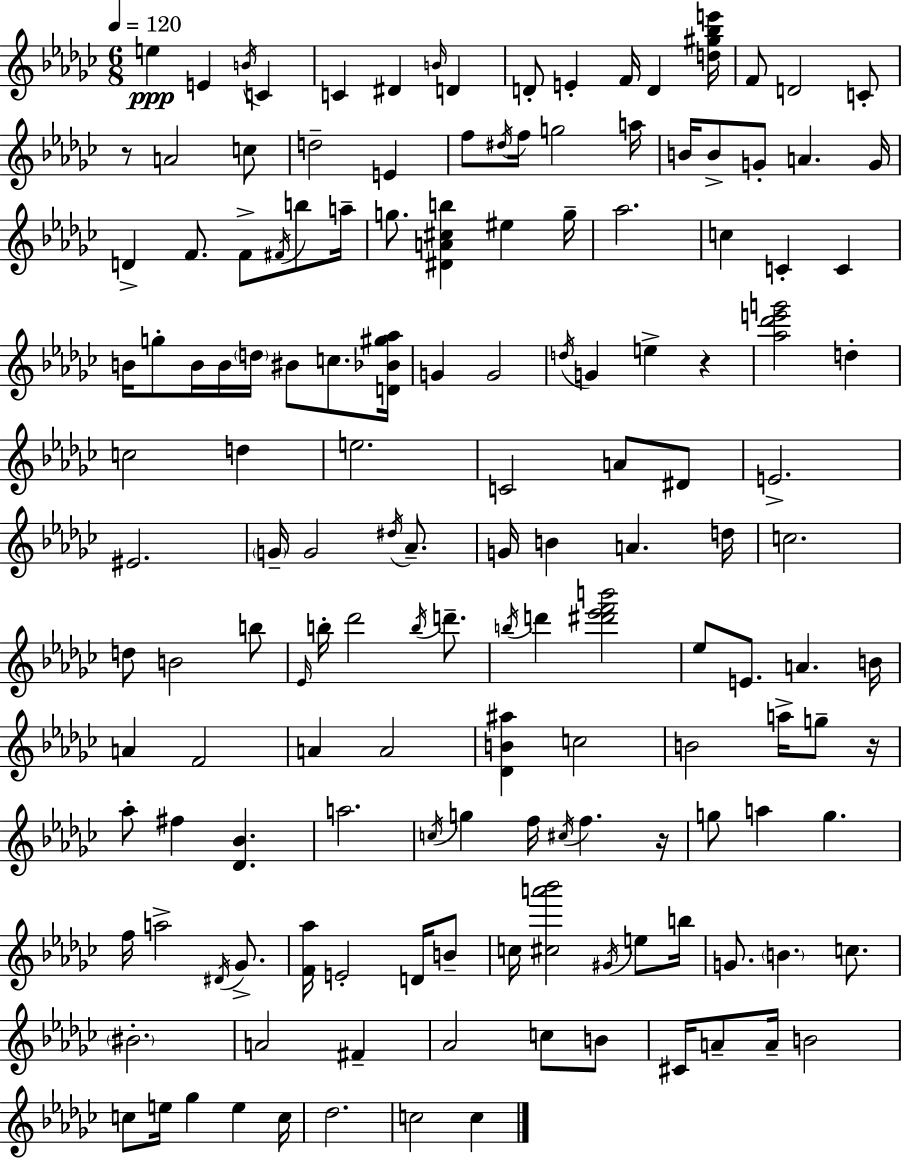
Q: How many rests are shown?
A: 4